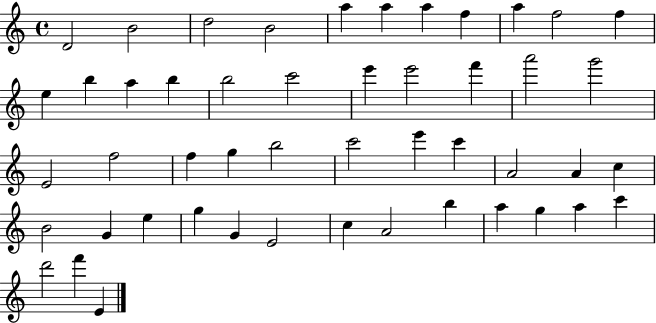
D4/h B4/h D5/h B4/h A5/q A5/q A5/q F5/q A5/q F5/h F5/q E5/q B5/q A5/q B5/q B5/h C6/h E6/q E6/h F6/q A6/h G6/h E4/h F5/h F5/q G5/q B5/h C6/h E6/q C6/q A4/h A4/q C5/q B4/h G4/q E5/q G5/q G4/q E4/h C5/q A4/h B5/q A5/q G5/q A5/q C6/q D6/h F6/q E4/q